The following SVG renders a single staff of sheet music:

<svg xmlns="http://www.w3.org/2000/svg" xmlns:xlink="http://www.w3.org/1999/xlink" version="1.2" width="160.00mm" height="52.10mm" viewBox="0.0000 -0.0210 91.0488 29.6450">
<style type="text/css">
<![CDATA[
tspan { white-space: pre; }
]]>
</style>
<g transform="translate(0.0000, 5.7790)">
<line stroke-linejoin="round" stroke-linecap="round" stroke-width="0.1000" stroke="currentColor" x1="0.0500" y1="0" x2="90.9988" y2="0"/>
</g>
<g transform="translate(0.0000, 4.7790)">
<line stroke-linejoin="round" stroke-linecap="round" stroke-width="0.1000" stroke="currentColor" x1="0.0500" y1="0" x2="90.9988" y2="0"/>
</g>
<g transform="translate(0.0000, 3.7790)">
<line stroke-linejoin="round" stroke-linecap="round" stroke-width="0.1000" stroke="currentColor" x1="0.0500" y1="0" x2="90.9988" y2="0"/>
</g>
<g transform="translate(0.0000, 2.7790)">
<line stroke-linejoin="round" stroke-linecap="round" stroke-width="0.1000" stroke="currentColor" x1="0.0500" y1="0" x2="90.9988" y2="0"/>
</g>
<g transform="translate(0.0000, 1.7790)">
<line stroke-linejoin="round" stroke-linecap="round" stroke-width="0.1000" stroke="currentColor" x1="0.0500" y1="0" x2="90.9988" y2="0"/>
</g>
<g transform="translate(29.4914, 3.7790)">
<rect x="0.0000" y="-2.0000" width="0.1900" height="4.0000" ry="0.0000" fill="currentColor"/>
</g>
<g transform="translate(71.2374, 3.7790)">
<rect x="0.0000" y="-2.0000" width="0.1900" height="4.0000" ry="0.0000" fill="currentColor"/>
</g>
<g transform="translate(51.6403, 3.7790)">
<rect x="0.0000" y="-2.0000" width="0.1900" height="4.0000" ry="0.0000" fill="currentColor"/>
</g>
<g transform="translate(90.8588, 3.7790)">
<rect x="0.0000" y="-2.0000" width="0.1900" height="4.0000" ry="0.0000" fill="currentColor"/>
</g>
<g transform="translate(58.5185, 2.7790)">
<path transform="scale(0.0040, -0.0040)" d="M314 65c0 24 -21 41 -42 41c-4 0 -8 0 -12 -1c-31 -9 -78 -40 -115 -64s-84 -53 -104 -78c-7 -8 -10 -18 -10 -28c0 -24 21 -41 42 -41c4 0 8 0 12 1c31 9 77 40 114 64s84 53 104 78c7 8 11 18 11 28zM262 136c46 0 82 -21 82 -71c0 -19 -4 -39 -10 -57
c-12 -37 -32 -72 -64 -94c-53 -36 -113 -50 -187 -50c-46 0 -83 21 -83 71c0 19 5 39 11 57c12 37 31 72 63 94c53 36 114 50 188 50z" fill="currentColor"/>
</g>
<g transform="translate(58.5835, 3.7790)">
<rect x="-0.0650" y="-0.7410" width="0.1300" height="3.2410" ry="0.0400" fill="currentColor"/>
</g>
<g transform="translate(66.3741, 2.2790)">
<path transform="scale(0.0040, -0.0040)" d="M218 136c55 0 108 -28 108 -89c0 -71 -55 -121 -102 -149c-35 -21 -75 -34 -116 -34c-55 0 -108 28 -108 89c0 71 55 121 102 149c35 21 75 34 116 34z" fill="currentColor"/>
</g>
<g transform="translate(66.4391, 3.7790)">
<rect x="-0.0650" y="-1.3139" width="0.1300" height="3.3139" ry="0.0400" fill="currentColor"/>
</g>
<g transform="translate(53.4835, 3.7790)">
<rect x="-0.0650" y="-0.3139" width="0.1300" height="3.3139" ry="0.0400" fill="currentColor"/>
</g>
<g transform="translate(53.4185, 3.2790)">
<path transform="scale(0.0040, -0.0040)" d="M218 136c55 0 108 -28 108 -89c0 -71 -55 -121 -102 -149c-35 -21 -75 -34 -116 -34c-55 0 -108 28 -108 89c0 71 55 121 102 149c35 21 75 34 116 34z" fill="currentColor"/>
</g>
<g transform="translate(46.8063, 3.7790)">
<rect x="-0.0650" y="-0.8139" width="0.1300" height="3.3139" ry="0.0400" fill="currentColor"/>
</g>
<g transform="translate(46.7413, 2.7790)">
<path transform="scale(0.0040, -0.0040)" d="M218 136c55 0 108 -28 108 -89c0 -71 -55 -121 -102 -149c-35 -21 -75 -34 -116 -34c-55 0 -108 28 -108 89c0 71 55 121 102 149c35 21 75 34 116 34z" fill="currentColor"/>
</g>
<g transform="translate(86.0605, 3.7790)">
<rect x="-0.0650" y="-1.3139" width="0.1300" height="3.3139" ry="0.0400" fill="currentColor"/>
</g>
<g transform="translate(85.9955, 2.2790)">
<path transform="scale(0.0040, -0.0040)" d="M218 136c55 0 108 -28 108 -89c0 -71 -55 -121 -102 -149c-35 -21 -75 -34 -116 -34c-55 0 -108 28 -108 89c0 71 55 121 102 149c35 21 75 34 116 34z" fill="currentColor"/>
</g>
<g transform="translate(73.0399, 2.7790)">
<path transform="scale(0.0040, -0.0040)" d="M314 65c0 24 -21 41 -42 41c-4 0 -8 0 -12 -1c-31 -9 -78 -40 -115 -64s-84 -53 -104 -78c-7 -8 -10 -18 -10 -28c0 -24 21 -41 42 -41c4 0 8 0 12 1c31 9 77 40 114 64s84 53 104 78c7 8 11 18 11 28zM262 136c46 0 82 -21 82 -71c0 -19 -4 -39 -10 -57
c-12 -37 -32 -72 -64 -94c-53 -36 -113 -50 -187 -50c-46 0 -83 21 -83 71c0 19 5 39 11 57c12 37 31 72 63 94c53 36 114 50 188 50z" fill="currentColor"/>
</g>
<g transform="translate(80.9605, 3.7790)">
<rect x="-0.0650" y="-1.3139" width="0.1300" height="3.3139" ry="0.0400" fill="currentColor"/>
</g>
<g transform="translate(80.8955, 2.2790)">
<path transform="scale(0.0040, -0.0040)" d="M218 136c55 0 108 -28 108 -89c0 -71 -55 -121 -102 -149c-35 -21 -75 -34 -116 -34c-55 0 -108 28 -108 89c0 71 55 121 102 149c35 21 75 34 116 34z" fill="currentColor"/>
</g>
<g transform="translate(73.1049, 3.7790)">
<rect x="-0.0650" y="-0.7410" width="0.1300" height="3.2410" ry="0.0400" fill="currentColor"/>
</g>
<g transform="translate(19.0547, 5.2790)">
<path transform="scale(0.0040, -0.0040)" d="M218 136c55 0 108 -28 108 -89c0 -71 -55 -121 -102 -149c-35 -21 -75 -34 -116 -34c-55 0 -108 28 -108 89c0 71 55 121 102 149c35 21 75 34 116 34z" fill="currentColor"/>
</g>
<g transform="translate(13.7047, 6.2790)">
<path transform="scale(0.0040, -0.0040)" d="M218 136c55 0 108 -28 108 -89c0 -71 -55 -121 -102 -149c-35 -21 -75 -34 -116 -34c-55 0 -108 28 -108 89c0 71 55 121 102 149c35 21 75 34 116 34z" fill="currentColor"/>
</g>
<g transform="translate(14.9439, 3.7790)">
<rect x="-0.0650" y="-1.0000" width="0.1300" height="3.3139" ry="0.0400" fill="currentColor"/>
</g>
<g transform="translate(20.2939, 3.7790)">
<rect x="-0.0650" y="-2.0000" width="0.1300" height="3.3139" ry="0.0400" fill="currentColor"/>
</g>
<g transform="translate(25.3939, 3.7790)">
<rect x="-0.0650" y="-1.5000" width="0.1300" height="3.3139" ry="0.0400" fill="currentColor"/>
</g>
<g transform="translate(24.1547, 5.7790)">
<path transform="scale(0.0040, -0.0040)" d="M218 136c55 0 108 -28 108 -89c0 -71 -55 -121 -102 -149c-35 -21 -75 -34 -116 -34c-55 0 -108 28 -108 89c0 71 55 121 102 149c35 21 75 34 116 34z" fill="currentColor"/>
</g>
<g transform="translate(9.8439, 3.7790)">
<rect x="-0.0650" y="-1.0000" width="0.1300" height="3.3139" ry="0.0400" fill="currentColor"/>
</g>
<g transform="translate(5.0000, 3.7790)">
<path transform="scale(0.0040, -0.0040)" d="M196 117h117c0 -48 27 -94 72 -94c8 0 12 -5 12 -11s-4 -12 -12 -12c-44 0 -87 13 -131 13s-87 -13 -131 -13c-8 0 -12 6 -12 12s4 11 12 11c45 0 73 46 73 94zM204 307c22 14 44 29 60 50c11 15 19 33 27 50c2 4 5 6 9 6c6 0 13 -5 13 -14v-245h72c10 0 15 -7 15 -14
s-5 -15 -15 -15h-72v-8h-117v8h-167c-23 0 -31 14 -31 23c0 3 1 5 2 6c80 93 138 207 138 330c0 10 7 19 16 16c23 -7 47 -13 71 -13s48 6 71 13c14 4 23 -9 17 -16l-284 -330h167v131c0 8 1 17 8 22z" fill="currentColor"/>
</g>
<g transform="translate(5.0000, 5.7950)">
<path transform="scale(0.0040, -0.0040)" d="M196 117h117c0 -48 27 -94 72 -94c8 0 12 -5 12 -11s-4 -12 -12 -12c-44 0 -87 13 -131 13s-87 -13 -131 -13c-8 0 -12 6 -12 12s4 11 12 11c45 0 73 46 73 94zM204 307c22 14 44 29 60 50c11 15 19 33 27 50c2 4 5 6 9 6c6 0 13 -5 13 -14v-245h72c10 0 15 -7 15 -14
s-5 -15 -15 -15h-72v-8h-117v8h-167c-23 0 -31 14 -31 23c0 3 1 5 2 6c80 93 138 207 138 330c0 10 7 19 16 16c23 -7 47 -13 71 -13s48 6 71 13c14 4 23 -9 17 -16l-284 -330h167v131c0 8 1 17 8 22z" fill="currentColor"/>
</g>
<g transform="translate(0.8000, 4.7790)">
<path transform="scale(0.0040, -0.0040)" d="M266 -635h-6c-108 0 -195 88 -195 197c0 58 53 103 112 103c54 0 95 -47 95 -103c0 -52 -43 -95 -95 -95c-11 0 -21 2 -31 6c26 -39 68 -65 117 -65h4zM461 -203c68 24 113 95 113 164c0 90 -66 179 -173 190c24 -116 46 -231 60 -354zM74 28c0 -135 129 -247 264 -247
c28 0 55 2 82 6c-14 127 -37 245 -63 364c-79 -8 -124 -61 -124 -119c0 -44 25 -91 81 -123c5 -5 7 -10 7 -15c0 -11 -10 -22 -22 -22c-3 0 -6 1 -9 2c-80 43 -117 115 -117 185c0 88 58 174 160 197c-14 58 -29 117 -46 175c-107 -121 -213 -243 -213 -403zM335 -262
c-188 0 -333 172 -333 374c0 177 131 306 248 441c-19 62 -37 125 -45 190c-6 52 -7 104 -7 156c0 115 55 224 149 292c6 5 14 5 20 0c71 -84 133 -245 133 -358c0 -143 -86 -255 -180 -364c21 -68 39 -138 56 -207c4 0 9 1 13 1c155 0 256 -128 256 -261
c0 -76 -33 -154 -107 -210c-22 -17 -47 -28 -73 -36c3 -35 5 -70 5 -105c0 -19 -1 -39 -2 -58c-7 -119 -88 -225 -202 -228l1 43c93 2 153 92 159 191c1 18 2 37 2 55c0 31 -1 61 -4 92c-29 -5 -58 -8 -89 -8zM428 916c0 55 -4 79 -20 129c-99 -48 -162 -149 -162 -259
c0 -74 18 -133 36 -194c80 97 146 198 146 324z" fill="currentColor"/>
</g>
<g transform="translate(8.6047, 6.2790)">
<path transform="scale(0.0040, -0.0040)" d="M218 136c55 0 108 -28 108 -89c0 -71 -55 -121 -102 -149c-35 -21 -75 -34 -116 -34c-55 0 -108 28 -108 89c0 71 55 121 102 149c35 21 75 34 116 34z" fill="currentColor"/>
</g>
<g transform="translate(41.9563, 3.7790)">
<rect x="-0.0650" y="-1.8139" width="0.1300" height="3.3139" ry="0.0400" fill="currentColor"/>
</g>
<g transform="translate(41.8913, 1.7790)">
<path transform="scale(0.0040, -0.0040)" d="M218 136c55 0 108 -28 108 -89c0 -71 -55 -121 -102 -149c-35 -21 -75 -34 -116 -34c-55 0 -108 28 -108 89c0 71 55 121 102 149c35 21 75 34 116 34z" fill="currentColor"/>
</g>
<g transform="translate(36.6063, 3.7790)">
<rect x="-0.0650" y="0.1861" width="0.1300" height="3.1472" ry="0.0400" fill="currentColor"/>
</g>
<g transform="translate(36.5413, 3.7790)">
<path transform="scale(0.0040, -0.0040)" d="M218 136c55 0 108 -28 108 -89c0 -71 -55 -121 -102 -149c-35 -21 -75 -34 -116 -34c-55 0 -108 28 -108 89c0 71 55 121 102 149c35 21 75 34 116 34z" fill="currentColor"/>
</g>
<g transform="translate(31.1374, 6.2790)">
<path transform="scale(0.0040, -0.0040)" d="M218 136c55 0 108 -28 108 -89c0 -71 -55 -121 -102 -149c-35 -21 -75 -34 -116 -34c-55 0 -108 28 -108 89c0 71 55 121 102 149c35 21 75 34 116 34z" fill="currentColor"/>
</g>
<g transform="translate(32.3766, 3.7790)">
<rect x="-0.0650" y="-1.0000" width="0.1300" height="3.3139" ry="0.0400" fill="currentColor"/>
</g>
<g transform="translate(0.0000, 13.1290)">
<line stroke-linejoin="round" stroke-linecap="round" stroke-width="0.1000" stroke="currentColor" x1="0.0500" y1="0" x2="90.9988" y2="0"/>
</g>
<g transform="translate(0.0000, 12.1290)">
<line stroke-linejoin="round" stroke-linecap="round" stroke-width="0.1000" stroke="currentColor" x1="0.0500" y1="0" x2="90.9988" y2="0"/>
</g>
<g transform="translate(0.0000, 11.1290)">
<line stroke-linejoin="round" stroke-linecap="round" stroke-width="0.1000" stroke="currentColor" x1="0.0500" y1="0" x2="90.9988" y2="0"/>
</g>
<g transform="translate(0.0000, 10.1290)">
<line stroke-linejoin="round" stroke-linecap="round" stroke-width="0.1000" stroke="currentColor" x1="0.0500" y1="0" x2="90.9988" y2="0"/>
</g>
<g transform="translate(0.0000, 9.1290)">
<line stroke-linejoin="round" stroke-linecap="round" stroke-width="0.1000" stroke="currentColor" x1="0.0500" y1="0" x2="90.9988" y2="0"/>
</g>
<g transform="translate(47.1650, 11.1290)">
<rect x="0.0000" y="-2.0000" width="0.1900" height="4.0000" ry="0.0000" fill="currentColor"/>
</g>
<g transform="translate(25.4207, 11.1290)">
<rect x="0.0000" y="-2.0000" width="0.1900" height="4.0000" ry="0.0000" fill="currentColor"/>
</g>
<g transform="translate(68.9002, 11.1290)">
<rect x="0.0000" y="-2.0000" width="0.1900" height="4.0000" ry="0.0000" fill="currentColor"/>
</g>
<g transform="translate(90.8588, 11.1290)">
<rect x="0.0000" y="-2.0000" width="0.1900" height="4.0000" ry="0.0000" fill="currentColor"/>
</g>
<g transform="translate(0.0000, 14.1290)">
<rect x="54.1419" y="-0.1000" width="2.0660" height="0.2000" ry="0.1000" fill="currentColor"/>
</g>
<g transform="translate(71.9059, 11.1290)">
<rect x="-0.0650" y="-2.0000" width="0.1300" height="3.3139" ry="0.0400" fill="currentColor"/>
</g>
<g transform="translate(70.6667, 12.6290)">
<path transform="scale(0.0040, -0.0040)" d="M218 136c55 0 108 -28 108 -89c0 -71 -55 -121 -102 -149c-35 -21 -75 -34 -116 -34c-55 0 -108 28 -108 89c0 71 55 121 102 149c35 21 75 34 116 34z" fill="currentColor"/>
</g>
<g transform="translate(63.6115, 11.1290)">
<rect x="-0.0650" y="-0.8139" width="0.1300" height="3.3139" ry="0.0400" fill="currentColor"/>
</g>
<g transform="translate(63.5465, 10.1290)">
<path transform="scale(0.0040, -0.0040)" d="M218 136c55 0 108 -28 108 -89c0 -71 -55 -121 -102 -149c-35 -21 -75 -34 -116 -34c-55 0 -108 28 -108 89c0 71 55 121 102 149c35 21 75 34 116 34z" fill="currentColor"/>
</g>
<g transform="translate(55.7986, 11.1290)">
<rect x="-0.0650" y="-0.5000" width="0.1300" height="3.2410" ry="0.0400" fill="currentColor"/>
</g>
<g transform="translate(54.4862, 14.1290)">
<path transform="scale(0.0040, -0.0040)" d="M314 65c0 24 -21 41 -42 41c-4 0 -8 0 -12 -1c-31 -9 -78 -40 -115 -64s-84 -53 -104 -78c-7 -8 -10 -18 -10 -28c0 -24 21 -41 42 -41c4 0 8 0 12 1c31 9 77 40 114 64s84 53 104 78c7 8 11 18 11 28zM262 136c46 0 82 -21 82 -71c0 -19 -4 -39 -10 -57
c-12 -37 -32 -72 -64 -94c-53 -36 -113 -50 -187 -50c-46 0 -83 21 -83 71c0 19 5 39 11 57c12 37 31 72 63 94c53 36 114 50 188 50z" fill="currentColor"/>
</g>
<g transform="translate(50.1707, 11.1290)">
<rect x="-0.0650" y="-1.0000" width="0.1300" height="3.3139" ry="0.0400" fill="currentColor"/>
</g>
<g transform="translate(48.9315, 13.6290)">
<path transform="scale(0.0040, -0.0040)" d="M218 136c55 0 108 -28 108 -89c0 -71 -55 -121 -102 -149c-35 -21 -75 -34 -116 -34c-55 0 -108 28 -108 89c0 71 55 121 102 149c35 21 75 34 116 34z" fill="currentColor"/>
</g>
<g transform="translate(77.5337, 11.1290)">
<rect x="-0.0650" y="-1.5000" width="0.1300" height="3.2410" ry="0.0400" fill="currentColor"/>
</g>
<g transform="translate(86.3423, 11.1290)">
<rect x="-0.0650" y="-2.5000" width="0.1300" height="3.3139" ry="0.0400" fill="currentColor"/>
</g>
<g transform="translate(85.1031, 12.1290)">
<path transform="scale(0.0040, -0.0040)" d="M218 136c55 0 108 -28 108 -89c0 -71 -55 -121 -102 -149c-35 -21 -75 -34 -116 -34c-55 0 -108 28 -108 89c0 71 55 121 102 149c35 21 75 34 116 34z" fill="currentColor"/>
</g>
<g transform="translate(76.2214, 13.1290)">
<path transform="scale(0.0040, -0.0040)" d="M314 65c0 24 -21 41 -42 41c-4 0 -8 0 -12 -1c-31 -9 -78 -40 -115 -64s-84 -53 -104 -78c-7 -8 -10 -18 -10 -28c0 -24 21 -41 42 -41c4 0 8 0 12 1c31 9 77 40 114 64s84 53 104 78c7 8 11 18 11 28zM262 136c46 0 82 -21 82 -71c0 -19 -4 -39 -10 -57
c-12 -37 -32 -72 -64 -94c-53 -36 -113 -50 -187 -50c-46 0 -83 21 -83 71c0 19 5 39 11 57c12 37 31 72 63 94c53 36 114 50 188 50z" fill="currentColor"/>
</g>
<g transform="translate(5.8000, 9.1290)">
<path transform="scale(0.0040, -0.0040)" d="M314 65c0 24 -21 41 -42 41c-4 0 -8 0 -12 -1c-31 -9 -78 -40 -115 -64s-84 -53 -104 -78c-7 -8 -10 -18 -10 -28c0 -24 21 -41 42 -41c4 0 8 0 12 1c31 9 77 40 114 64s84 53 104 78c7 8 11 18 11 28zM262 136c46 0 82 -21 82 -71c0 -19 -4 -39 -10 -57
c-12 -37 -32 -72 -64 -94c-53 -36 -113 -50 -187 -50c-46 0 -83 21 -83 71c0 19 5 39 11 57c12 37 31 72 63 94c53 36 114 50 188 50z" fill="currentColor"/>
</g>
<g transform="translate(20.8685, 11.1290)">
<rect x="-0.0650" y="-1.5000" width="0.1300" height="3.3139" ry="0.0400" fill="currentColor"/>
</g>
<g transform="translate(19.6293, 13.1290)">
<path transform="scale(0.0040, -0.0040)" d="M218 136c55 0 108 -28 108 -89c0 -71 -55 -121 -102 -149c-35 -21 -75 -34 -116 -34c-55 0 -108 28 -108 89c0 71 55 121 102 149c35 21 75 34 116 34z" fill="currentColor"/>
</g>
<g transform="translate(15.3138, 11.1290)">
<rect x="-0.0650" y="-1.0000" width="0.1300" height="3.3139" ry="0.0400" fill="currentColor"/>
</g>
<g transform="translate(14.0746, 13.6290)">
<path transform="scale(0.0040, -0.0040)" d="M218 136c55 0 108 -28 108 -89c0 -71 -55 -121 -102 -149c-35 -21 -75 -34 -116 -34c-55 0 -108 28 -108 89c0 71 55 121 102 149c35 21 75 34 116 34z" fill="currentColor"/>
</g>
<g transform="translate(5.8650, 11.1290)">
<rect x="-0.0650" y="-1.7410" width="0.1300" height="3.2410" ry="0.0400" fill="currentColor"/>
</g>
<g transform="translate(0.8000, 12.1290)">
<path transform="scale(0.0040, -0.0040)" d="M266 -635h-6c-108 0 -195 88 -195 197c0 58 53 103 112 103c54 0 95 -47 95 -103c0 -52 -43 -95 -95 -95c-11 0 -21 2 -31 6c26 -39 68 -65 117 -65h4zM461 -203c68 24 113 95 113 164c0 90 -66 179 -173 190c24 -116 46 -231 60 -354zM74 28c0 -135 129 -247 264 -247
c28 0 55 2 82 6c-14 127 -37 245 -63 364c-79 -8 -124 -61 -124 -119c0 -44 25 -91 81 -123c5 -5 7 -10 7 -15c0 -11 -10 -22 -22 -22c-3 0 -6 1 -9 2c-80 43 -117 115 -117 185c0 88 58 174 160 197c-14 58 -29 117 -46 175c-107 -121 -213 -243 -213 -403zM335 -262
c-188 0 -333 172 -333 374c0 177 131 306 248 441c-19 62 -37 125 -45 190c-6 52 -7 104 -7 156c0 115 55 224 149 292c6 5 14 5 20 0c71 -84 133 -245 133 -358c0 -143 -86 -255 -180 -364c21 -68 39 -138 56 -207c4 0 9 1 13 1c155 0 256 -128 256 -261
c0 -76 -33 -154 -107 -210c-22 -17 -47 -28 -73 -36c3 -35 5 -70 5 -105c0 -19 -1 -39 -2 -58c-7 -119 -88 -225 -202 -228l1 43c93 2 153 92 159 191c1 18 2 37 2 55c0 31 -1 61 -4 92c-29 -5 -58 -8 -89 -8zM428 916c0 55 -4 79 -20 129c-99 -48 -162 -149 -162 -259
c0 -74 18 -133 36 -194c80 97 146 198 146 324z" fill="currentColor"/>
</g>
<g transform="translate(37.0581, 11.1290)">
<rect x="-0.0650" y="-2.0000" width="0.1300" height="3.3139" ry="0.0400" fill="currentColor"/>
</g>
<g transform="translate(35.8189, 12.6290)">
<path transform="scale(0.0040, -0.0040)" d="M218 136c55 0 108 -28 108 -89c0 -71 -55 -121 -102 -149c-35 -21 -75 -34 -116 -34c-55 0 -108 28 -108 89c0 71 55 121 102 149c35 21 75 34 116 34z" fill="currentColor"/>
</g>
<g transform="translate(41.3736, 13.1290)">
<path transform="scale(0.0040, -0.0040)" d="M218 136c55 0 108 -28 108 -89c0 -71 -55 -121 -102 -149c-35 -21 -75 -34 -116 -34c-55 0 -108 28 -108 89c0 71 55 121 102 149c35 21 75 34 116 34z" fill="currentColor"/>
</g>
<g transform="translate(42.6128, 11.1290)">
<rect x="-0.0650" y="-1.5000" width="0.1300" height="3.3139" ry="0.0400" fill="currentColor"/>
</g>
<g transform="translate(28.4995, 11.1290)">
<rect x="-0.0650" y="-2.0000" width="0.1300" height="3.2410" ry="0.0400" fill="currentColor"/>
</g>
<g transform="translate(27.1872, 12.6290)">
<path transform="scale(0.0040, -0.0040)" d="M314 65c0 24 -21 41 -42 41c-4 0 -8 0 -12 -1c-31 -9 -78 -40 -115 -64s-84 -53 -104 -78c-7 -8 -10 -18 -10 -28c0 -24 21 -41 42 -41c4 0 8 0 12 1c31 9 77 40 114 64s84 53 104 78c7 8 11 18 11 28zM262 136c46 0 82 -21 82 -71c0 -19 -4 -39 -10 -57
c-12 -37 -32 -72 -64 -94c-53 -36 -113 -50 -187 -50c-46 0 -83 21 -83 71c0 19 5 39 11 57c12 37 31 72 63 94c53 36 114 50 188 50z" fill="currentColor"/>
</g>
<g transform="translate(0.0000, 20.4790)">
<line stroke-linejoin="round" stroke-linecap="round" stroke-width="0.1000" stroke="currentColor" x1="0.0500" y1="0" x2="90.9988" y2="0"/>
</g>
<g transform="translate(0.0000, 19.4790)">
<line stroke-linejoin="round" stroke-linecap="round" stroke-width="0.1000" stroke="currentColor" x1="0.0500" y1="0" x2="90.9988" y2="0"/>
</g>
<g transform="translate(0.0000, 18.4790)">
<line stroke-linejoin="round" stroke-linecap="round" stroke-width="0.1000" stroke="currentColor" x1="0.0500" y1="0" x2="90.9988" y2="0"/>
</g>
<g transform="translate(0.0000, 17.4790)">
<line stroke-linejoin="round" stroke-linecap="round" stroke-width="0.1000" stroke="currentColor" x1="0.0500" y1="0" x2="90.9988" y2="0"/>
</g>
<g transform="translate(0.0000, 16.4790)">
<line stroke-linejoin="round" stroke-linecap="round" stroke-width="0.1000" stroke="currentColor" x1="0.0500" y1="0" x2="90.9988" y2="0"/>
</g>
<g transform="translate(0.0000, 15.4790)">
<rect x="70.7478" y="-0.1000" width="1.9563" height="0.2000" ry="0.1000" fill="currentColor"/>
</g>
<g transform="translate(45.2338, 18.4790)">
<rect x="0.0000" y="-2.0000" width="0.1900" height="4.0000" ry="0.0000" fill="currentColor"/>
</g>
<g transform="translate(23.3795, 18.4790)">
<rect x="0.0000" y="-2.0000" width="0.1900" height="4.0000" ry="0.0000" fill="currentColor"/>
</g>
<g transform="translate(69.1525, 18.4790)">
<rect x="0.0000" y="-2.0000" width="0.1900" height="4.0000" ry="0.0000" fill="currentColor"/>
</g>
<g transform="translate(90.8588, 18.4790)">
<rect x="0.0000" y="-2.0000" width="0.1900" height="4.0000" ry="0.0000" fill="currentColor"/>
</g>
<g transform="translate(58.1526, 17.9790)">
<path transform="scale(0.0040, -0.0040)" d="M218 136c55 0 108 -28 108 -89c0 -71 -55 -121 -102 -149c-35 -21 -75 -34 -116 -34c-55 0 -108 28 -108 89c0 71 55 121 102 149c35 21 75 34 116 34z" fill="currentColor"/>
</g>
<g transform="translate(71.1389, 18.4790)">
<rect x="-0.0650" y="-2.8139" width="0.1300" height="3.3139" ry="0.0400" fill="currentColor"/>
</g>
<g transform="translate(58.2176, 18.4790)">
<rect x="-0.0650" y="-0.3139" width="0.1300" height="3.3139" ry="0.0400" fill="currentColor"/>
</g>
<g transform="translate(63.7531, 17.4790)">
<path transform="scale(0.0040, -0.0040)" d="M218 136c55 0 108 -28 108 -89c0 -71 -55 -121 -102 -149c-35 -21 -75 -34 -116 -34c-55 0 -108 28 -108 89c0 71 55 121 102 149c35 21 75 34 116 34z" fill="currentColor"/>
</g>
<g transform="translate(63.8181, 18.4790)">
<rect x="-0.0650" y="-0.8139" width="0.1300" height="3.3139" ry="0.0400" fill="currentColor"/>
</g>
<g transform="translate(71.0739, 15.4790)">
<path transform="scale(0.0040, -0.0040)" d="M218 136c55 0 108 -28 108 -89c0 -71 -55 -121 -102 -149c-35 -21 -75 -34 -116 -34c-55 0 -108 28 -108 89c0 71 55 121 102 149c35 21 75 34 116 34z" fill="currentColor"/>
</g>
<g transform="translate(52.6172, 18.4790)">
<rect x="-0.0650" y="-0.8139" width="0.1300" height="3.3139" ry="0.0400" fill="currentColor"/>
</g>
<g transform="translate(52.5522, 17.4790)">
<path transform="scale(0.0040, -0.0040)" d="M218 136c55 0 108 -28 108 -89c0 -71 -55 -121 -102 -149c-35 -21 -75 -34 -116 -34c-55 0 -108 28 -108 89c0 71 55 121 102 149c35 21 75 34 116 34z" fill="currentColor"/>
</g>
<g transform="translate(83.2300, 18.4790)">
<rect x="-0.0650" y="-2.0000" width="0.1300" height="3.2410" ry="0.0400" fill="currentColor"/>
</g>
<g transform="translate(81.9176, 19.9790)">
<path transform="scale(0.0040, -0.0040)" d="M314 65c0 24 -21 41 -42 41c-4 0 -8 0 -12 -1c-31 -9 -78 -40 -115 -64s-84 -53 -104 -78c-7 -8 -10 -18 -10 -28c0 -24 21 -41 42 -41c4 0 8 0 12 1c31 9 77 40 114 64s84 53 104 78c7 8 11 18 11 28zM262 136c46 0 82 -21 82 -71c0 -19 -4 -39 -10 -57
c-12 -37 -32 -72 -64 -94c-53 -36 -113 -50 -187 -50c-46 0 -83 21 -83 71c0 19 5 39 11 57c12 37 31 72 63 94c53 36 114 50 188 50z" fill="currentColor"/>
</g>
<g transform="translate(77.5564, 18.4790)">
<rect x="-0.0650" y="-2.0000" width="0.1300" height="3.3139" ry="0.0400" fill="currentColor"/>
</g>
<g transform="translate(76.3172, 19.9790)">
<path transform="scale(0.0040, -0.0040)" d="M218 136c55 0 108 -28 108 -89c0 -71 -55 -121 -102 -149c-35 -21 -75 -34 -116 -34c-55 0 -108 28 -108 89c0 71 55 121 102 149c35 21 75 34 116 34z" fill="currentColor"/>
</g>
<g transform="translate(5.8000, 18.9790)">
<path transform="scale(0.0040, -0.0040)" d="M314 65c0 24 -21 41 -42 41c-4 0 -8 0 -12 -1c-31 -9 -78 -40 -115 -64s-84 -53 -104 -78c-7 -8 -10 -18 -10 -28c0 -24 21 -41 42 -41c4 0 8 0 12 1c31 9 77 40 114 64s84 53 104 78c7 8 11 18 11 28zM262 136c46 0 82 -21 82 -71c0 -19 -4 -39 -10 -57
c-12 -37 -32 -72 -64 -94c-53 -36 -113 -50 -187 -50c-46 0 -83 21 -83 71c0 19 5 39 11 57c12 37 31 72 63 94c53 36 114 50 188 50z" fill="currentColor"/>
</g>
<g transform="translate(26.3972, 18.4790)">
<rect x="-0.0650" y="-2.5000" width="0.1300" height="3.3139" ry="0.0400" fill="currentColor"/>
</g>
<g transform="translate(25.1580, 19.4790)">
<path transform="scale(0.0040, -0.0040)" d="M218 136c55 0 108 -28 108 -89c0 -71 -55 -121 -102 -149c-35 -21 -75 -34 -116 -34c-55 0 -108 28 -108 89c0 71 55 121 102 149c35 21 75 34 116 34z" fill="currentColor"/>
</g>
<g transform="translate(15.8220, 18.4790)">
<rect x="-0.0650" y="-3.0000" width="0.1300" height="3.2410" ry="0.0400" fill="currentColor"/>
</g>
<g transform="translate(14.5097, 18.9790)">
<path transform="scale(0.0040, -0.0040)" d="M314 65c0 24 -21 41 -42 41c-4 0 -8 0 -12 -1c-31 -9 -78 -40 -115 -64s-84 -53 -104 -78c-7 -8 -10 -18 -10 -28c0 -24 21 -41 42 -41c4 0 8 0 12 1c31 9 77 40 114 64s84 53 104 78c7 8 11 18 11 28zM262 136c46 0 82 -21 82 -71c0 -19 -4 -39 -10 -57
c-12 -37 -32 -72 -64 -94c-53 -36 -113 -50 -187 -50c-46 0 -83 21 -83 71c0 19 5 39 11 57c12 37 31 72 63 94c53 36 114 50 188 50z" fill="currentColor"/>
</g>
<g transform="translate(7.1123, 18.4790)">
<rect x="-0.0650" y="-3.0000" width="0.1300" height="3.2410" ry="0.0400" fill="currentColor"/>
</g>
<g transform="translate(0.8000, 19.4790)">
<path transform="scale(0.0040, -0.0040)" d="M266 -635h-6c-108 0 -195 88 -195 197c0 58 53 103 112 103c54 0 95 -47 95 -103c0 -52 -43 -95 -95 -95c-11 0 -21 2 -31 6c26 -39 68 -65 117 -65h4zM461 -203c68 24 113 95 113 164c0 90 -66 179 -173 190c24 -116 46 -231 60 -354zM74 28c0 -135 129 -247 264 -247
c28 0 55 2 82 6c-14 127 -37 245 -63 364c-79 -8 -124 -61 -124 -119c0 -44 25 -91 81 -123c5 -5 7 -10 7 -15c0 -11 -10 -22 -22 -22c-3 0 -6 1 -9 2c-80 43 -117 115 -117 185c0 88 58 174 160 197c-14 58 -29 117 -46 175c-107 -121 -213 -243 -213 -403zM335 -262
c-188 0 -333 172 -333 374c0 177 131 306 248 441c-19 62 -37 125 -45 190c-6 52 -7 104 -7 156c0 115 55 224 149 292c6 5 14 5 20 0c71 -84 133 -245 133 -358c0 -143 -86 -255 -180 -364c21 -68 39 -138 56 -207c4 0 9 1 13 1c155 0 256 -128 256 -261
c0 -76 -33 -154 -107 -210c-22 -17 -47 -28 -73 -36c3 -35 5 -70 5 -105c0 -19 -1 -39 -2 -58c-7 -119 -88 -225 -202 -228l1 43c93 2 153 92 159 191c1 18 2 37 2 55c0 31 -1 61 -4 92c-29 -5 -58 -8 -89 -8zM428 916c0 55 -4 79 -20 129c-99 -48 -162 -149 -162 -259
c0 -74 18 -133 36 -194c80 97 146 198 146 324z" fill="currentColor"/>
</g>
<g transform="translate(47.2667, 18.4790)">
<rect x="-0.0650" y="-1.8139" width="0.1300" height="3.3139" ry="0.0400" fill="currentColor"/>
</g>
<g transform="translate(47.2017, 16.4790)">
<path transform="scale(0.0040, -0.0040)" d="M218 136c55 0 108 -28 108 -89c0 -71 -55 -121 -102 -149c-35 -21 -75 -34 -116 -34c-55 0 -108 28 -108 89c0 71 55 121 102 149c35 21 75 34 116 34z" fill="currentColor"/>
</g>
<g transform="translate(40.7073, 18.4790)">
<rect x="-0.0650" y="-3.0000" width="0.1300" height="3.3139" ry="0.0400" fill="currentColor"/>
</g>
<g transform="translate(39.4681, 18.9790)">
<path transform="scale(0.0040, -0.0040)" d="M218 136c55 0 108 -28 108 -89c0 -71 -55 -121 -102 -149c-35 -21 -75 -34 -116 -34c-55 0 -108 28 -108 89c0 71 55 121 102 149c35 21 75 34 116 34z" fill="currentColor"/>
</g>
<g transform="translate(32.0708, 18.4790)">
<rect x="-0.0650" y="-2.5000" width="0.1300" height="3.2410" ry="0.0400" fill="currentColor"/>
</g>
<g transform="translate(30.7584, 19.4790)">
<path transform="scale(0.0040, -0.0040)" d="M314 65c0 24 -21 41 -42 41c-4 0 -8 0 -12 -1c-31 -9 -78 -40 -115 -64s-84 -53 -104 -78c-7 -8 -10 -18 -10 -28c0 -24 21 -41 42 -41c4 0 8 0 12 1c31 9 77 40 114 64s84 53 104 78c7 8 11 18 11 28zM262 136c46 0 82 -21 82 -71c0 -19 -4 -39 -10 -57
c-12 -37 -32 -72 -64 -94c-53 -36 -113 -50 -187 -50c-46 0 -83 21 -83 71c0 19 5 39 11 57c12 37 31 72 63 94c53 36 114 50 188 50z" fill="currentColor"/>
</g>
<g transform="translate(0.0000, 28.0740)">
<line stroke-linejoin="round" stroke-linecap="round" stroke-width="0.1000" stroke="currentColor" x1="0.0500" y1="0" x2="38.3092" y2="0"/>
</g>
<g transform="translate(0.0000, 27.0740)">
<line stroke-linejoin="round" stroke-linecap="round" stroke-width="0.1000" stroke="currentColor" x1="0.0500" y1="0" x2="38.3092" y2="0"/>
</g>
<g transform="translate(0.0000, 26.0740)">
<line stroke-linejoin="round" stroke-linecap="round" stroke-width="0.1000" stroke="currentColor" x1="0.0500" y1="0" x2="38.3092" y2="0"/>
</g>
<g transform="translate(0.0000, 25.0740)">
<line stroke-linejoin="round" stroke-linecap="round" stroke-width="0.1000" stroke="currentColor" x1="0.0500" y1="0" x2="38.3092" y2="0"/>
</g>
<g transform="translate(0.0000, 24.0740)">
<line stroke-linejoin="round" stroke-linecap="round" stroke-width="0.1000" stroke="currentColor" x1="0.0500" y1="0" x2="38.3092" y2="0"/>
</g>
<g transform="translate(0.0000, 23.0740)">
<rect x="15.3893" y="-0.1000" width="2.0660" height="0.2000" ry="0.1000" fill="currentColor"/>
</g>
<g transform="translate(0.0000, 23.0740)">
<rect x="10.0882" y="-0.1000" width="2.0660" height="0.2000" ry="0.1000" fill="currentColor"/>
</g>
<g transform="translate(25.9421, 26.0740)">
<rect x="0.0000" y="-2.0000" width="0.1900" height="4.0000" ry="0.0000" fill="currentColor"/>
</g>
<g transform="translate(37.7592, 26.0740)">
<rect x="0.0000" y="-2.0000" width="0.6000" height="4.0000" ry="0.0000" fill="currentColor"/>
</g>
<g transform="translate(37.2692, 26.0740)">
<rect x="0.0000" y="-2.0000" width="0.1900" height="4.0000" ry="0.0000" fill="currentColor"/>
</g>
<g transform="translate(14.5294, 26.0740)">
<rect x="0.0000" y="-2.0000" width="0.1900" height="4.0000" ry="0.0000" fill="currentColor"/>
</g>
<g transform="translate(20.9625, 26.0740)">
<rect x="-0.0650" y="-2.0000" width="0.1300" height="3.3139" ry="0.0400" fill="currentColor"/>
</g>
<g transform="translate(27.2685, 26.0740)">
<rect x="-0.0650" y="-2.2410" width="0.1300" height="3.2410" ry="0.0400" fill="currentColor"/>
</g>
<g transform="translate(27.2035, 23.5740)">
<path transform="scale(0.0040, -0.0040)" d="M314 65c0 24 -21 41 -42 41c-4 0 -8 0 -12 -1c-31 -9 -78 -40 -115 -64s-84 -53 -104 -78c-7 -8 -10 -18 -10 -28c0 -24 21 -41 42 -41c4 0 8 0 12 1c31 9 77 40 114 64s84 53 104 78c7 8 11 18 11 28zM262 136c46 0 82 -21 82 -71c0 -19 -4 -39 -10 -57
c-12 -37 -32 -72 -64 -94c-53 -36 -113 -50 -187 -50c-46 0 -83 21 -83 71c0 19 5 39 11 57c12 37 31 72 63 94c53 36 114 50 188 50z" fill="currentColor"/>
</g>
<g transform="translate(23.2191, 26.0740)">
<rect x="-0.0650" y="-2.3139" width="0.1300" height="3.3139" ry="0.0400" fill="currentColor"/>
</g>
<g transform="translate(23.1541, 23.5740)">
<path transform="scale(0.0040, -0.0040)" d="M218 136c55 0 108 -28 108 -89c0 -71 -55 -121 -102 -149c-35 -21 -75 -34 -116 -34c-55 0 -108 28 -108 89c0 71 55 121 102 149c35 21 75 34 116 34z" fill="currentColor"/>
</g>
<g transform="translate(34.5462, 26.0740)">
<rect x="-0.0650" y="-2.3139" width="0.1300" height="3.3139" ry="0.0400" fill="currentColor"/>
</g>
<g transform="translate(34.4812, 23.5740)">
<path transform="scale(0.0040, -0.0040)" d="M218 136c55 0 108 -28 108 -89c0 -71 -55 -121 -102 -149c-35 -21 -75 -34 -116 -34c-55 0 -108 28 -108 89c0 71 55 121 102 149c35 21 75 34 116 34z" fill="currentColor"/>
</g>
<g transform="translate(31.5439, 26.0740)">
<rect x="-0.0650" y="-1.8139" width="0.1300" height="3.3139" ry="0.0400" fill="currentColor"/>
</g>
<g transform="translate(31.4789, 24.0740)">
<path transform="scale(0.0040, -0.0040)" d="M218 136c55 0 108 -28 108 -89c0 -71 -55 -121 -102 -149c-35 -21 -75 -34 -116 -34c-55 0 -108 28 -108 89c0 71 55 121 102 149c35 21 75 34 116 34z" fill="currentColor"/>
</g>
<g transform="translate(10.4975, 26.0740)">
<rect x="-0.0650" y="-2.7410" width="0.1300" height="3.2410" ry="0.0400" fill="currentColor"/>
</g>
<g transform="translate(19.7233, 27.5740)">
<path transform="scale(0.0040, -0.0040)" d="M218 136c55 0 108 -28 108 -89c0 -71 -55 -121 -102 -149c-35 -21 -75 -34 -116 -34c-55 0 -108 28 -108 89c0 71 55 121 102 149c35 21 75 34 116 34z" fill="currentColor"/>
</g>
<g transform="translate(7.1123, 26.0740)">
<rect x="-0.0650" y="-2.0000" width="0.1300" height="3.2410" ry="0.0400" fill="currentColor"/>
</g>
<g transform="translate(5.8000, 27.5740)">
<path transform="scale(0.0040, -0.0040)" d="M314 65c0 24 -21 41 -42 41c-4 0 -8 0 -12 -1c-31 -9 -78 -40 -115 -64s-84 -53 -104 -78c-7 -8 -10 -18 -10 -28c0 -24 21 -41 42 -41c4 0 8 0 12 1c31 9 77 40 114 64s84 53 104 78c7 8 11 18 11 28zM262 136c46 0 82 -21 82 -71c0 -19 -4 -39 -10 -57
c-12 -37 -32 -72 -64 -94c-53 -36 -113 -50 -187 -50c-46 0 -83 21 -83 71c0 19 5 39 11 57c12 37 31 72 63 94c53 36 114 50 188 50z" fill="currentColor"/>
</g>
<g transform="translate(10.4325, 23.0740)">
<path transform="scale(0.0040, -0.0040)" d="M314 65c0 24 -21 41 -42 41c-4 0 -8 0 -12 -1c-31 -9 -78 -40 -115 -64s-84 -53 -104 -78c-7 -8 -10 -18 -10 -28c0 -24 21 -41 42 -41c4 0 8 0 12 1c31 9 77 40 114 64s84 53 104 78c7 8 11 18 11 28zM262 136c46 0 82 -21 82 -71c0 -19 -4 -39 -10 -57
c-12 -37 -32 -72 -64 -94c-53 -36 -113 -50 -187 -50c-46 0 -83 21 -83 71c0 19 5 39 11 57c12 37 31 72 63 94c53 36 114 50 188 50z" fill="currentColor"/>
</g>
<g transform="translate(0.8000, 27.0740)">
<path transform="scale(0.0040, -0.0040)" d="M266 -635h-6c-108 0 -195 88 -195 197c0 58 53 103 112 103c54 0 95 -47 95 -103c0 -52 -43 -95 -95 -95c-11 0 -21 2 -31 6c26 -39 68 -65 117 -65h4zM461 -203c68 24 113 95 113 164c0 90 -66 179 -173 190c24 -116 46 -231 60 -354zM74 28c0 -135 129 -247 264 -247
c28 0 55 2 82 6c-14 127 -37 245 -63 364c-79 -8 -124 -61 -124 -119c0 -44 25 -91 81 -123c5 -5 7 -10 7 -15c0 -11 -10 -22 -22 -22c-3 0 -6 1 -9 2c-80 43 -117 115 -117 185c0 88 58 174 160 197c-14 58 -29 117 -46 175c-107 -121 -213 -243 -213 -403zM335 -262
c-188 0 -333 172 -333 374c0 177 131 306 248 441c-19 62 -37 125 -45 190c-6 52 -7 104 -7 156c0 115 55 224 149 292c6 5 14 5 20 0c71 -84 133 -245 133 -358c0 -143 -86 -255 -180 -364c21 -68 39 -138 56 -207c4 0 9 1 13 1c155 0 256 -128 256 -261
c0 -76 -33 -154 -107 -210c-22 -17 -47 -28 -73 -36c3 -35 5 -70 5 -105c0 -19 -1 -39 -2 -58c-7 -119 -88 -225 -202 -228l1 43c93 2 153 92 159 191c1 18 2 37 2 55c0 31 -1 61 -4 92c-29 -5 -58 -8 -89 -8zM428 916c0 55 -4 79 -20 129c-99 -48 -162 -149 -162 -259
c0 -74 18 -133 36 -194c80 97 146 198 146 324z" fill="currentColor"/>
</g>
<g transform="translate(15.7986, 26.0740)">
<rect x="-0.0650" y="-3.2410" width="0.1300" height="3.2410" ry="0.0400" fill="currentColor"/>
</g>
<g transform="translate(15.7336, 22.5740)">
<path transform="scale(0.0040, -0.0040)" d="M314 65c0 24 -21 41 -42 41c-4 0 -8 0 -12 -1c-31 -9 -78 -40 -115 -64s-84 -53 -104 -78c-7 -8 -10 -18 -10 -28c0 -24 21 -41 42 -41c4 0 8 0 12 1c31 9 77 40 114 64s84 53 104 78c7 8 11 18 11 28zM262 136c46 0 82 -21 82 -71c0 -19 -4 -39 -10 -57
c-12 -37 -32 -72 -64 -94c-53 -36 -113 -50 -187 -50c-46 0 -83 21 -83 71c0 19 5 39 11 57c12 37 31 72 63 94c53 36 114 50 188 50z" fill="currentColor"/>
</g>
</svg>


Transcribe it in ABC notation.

X:1
T:
M:4/4
L:1/8
K:C
D2 D2 F2 E2 | D2 B2 f2 d2 | c2 d4 e2 | d4 e2 e2 |
f4 D2 E2 | F4 F2 E2 | D2 C4 d2 | F2 E4 G2 |
A4 A4 | G2 G4 A2 | f2 d2 c2 d2 | a2 F2 F4 |
F4 a4 | b4 F2 g2 | g4 f2 g2 |]